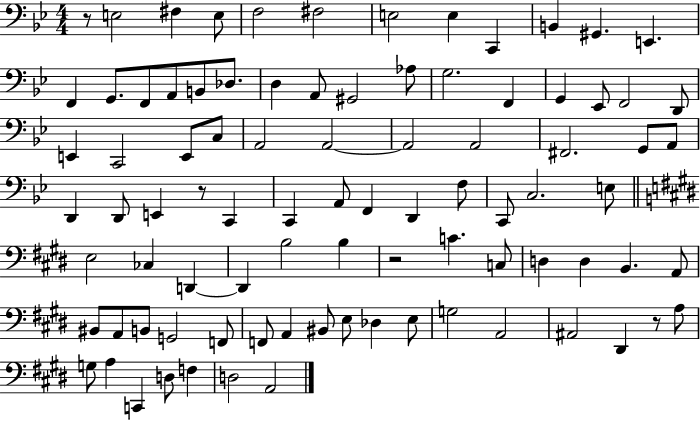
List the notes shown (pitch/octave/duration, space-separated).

R/e E3/h F#3/q E3/e F3/h F#3/h E3/h E3/q C2/q B2/q G#2/q. E2/q. F2/q G2/e. F2/e A2/e B2/e Db3/e. D3/q A2/e G#2/h Ab3/e G3/h. F2/q G2/q Eb2/e F2/h D2/e E2/q C2/h E2/e C3/e A2/h A2/h A2/h A2/h F#2/h. G2/e A2/e D2/q D2/e E2/q R/e C2/q C2/q A2/e F2/q D2/q F3/e C2/e C3/h. E3/e E3/h Cb3/q D2/q D2/q B3/h B3/q R/h C4/q. C3/e D3/q D3/q B2/q. A2/e B#2/e A2/e B2/e G2/h F2/e F2/e A2/q B#2/e E3/e Db3/q E3/e G3/h A2/h A#2/h D#2/q R/e A3/e G3/e A3/q C2/q D3/e F3/q D3/h A2/h